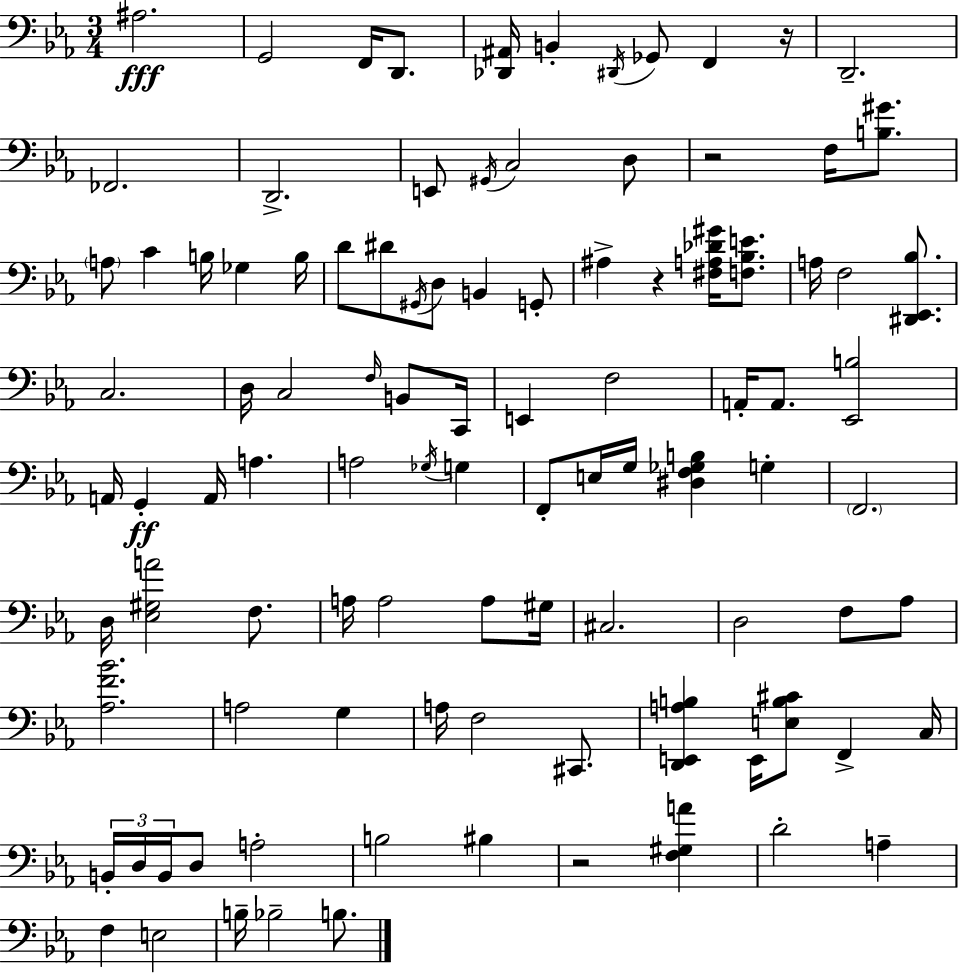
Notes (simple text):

A#3/h. G2/h F2/s D2/e. [Db2,A#2]/s B2/q {D#2/s} Gb2/e F2/q R/s D2/h. Fb2/h. D2/h. E2/e {G#2/s} C3/h D3/e R/h F3/s [B3,G#4]/e. A3/e C4/q B3/s Gb3/q B3/s D4/e D#4/e {G#2/s} D3/e B2/q G2/e A#3/q R/q [F#3,A3,Db4,G#4]/s [F3,Bb3,E4]/e. A3/s F3/h [D#2,Eb2,Bb3]/e. C3/h. D3/s C3/h {F3/s} B2/e C2/s E2/q F3/h A2/s A2/e. [Eb2,B3]/h A2/s G2/q A2/s A3/q. A3/h {Gb3/s} G3/q F2/e E3/s G3/s [D#3,F3,Gb3,B3]/q G3/q F2/h. D3/s [Eb3,G#3,A4]/h F3/e. A3/s A3/h A3/e G#3/s C#3/h. D3/h F3/e Ab3/e [Ab3,F4,Bb4]/h. A3/h G3/q A3/s F3/h C#2/e. [D2,E2,A3,B3]/q E2/s [E3,B3,C#4]/e F2/q C3/s 3(B2/s D3/s B2/s) D3/e A3/h B3/h B#3/q R/h [F3,G#3,A4]/q D4/h A3/q F3/q E3/h B3/s Bb3/h B3/e.